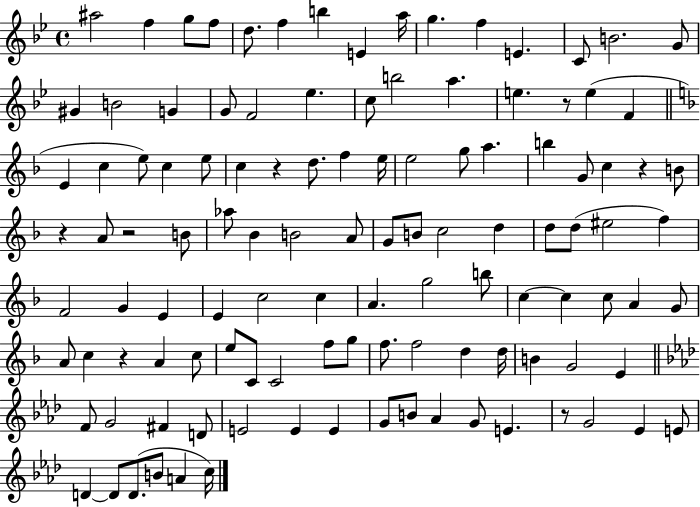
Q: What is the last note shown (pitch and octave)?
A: C5